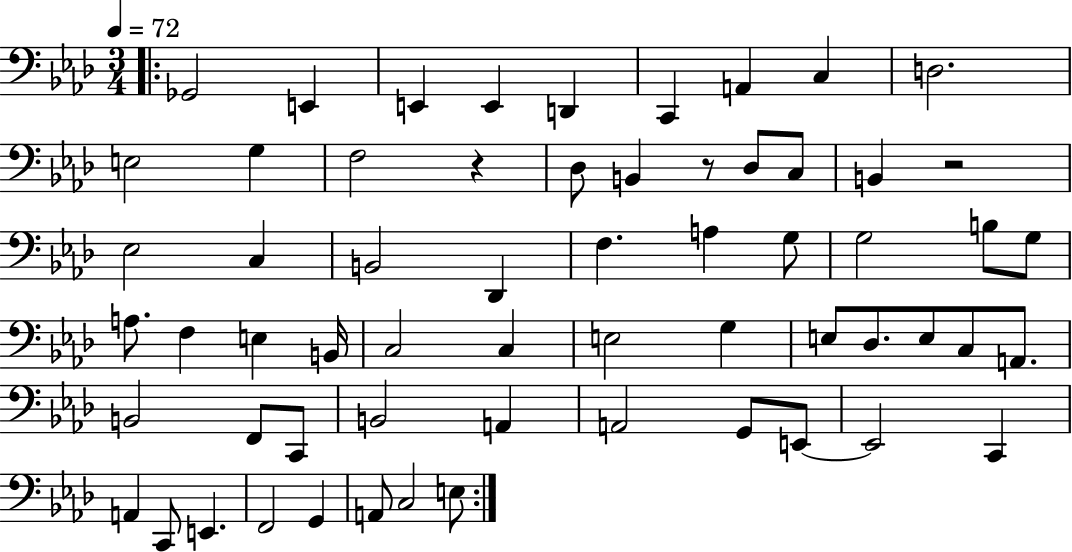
Gb2/h E2/q E2/q E2/q D2/q C2/q A2/q C3/q D3/h. E3/h G3/q F3/h R/q Db3/e B2/q R/e Db3/e C3/e B2/q R/h Eb3/h C3/q B2/h Db2/q F3/q. A3/q G3/e G3/h B3/e G3/e A3/e. F3/q E3/q B2/s C3/h C3/q E3/h G3/q E3/e Db3/e. E3/e C3/e A2/e. B2/h F2/e C2/e B2/h A2/q A2/h G2/e E2/e E2/h C2/q A2/q C2/e E2/q. F2/h G2/q A2/e C3/h E3/e